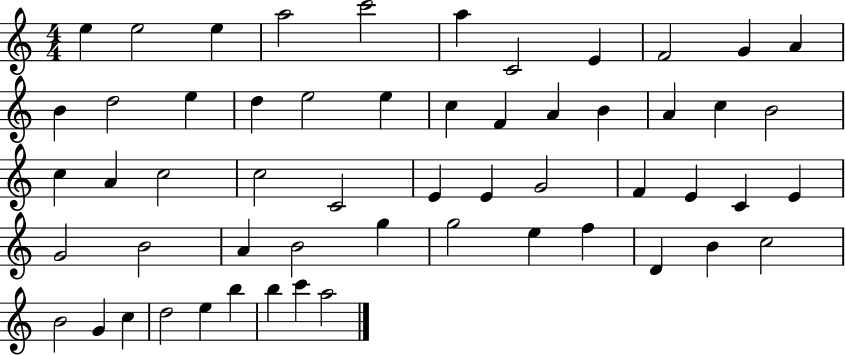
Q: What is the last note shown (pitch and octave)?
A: A5